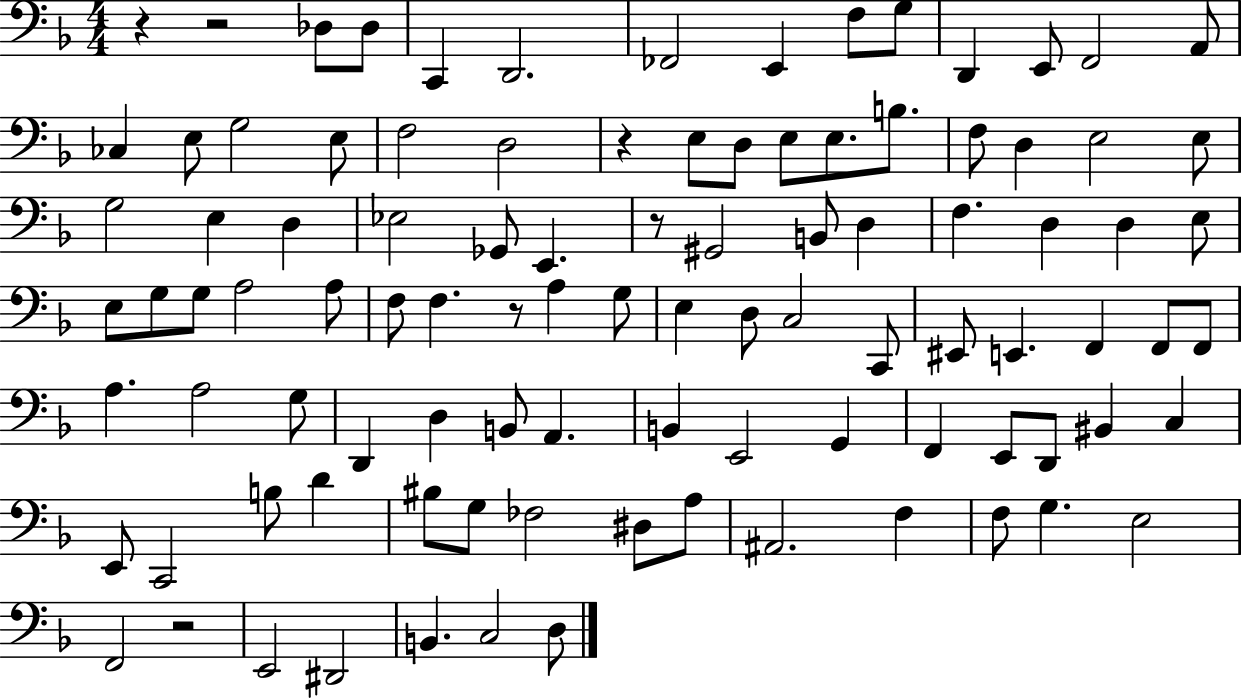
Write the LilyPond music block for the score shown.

{
  \clef bass
  \numericTimeSignature
  \time 4/4
  \key f \major
  r4 r2 des8 des8 | c,4 d,2. | fes,2 e,4 f8 g8 | d,4 e,8 f,2 a,8 | \break ces4 e8 g2 e8 | f2 d2 | r4 e8 d8 e8 e8. b8. | f8 d4 e2 e8 | \break g2 e4 d4 | ees2 ges,8 e,4. | r8 gis,2 b,8 d4 | f4. d4 d4 e8 | \break e8 g8 g8 a2 a8 | f8 f4. r8 a4 g8 | e4 d8 c2 c,8 | eis,8 e,4. f,4 f,8 f,8 | \break a4. a2 g8 | d,4 d4 b,8 a,4. | b,4 e,2 g,4 | f,4 e,8 d,8 bis,4 c4 | \break e,8 c,2 b8 d'4 | bis8 g8 fes2 dis8 a8 | ais,2. f4 | f8 g4. e2 | \break f,2 r2 | e,2 dis,2 | b,4. c2 d8 | \bar "|."
}